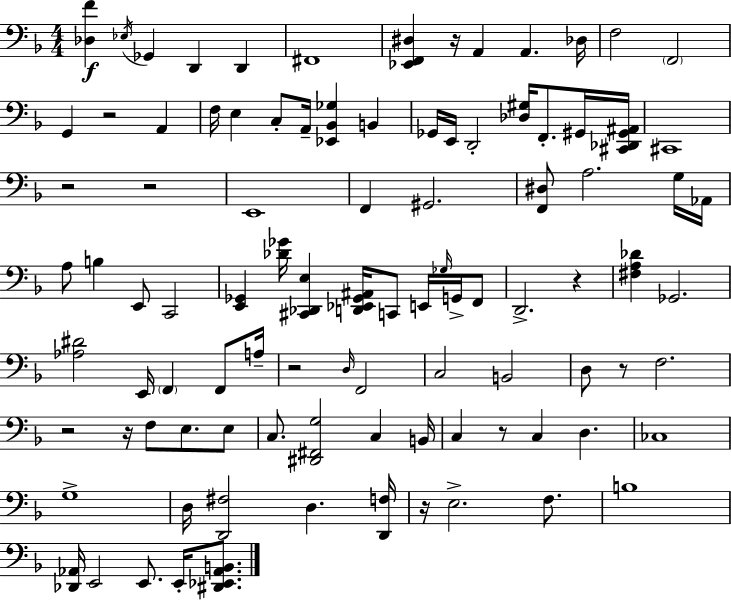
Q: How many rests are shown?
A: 11